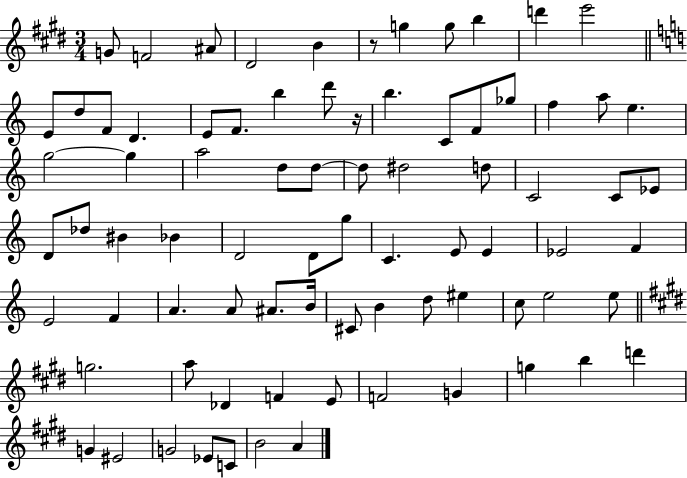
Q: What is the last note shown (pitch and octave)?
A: A4